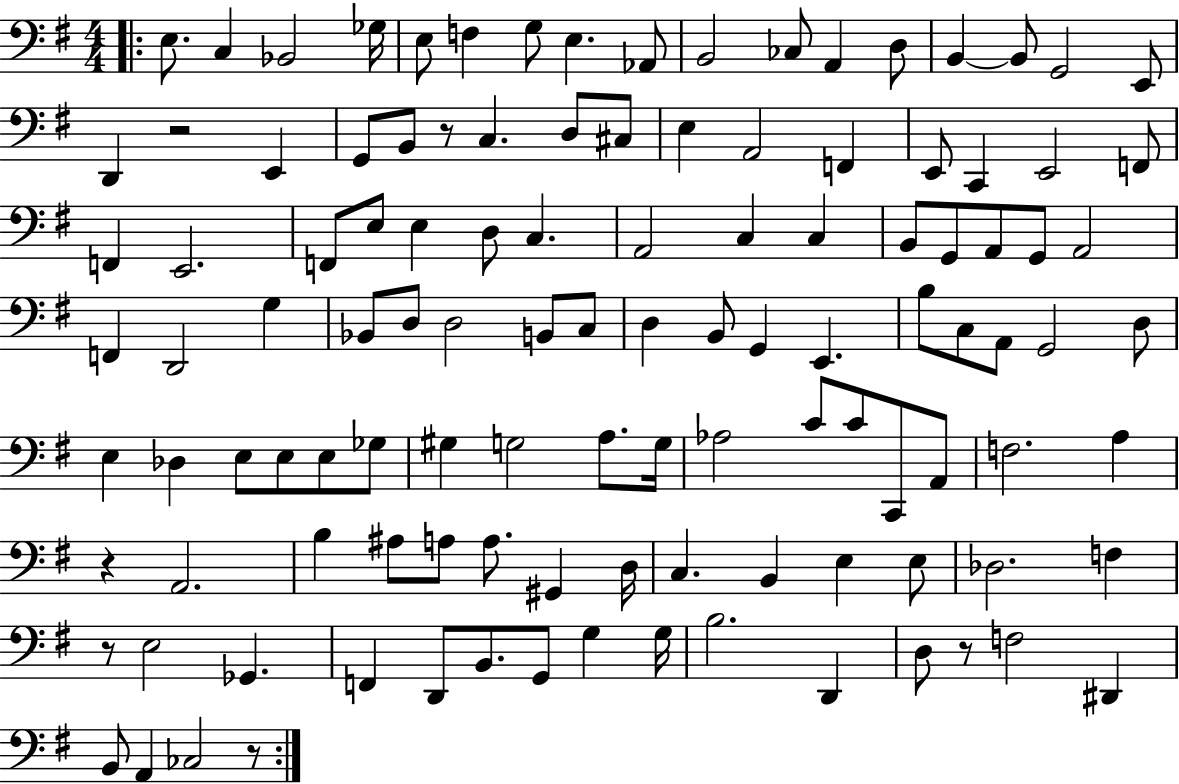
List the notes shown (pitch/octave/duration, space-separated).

E3/e. C3/q Bb2/h Gb3/s E3/e F3/q G3/e E3/q. Ab2/e B2/h Cb3/e A2/q D3/e B2/q B2/e G2/h E2/e D2/q R/h E2/q G2/e B2/e R/e C3/q. D3/e C#3/e E3/q A2/h F2/q E2/e C2/q E2/h F2/e F2/q E2/h. F2/e E3/e E3/q D3/e C3/q. A2/h C3/q C3/q B2/e G2/e A2/e G2/e A2/h F2/q D2/h G3/q Bb2/e D3/e D3/h B2/e C3/e D3/q B2/e G2/q E2/q. B3/e C3/e A2/e G2/h D3/e E3/q Db3/q E3/e E3/e E3/e Gb3/e G#3/q G3/h A3/e. G3/s Ab3/h C4/e C4/e C2/e A2/e F3/h. A3/q R/q A2/h. B3/q A#3/e A3/e A3/e. G#2/q D3/s C3/q. B2/q E3/q E3/e Db3/h. F3/q R/e E3/h Gb2/q. F2/q D2/e B2/e. G2/e G3/q G3/s B3/h. D2/q D3/e R/e F3/h D#2/q B2/e A2/q Cb3/h R/e